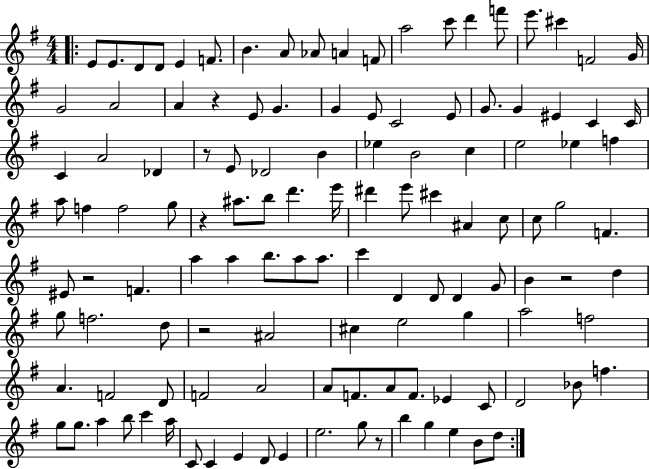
E4/e E4/e. D4/e D4/e E4/q F4/e. B4/q. A4/e Ab4/e A4/q F4/e A5/h C6/e D6/q F6/e E6/e. C#6/q F4/h G4/s G4/h A4/h A4/q R/q E4/e G4/q. G4/q E4/e C4/h E4/e G4/e. G4/q E#4/q C4/q C4/s C4/q A4/h Db4/q R/e E4/e Db4/h B4/q Eb5/q B4/h C5/q E5/h Eb5/q F5/q A5/e F5/q F5/h G5/e R/q A#5/e. B5/e D6/q. E6/s D#6/q E6/e C#6/q A#4/q C5/e C5/e G5/h F4/q. E#4/e R/h F4/q. A5/q A5/q B5/e. A5/e A5/e. C6/q D4/q D4/e D4/q G4/e B4/q R/h D5/q G5/e F5/h. D5/e R/h A#4/h C#5/q E5/h G5/q A5/h F5/h A4/q. F4/h D4/e F4/h A4/h A4/e F4/e. A4/e F4/e. Eb4/q C4/e D4/h Bb4/e F5/q. G5/e G5/e. A5/q B5/e C6/q A5/s C4/e C4/q E4/q D4/e E4/q E5/h. G5/e R/e B5/q G5/q E5/q B4/e D5/e